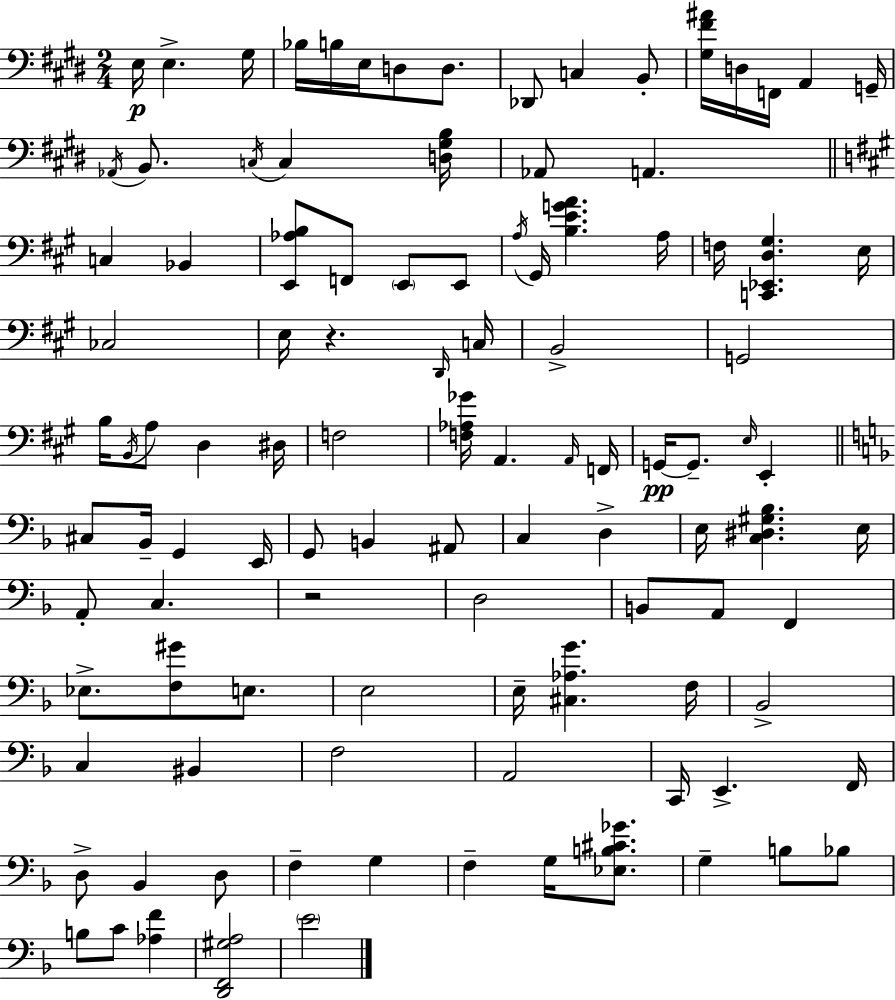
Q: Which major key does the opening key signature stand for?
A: E major